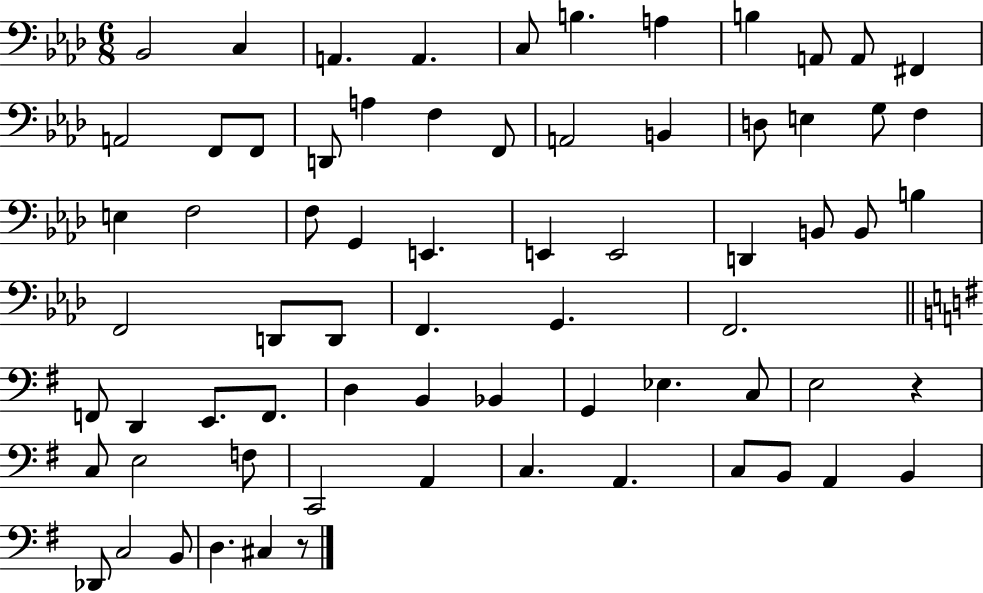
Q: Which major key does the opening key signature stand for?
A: Ab major